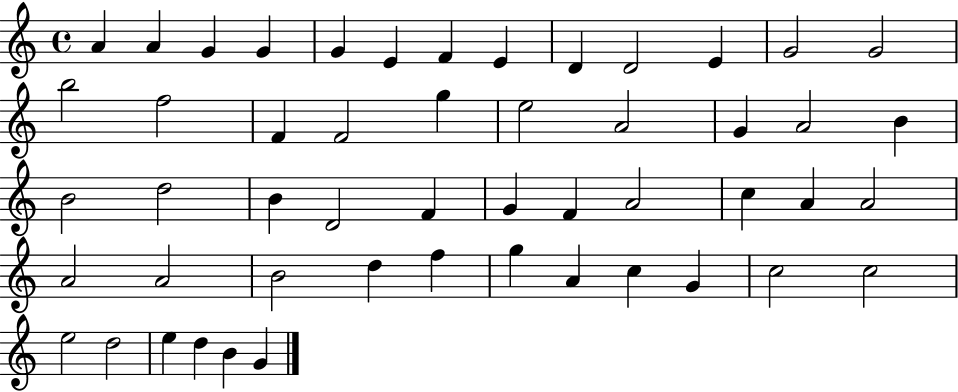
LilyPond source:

{
  \clef treble
  \time 4/4
  \defaultTimeSignature
  \key c \major
  a'4 a'4 g'4 g'4 | g'4 e'4 f'4 e'4 | d'4 d'2 e'4 | g'2 g'2 | \break b''2 f''2 | f'4 f'2 g''4 | e''2 a'2 | g'4 a'2 b'4 | \break b'2 d''2 | b'4 d'2 f'4 | g'4 f'4 a'2 | c''4 a'4 a'2 | \break a'2 a'2 | b'2 d''4 f''4 | g''4 a'4 c''4 g'4 | c''2 c''2 | \break e''2 d''2 | e''4 d''4 b'4 g'4 | \bar "|."
}